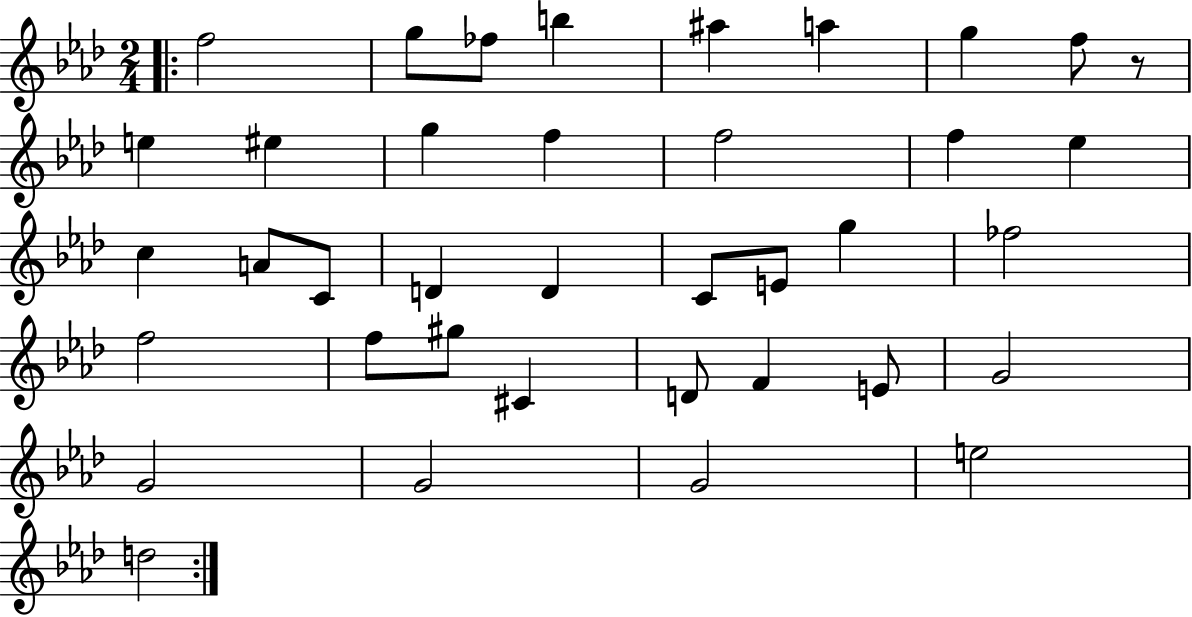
{
  \clef treble
  \numericTimeSignature
  \time 2/4
  \key aes \major
  \repeat volta 2 { \bar ".|:" f''2 | g''8 fes''8 b''4 | ais''4 a''4 | g''4 f''8 r8 | \break e''4 eis''4 | g''4 f''4 | f''2 | f''4 ees''4 | \break c''4 a'8 c'8 | d'4 d'4 | c'8 e'8 g''4 | fes''2 | \break f''2 | f''8 gis''8 cis'4 | d'8 f'4 e'8 | g'2 | \break g'2 | g'2 | g'2 | e''2 | \break d''2 | }
}